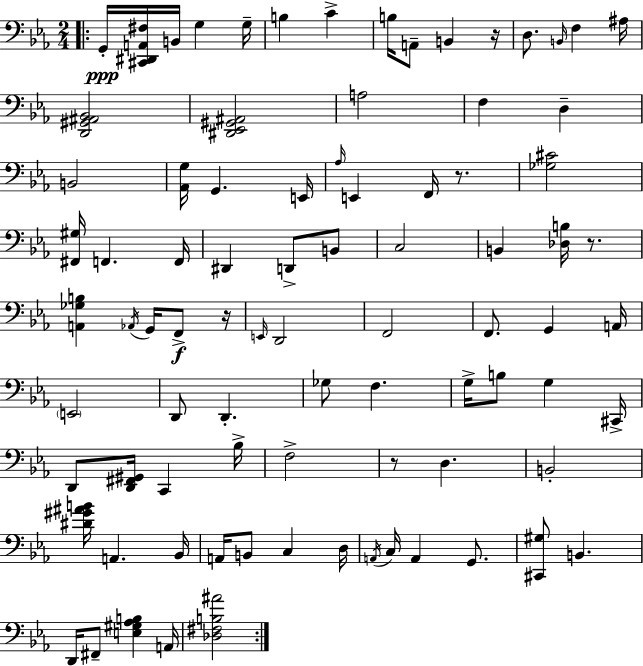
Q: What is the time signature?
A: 2/4